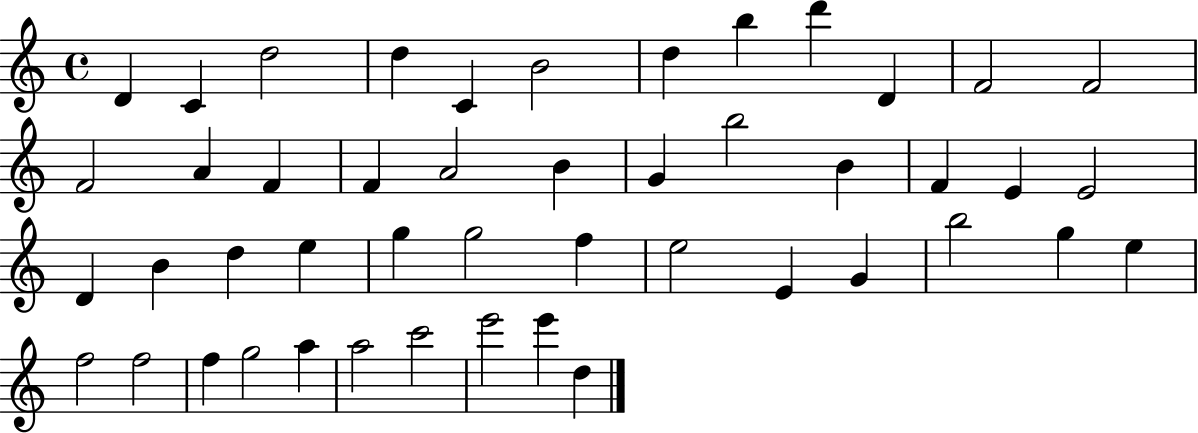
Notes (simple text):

D4/q C4/q D5/h D5/q C4/q B4/h D5/q B5/q D6/q D4/q F4/h F4/h F4/h A4/q F4/q F4/q A4/h B4/q G4/q B5/h B4/q F4/q E4/q E4/h D4/q B4/q D5/q E5/q G5/q G5/h F5/q E5/h E4/q G4/q B5/h G5/q E5/q F5/h F5/h F5/q G5/h A5/q A5/h C6/h E6/h E6/q D5/q